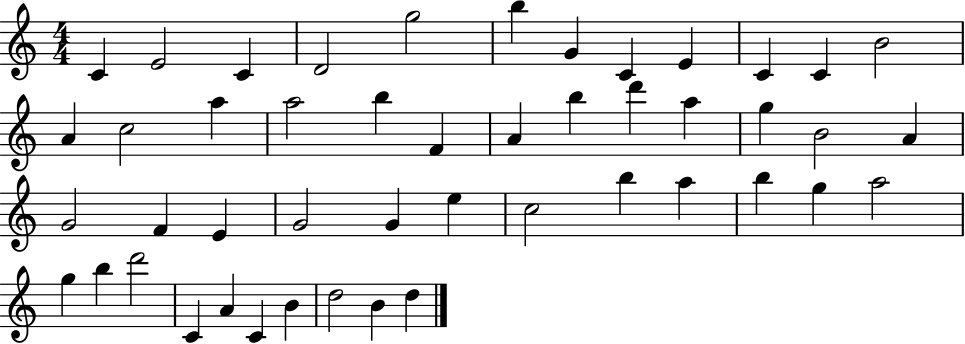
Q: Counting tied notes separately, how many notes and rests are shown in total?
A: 47